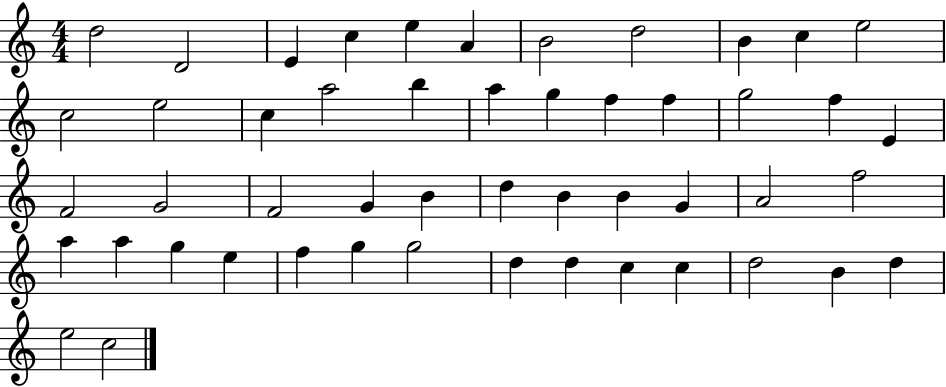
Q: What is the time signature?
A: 4/4